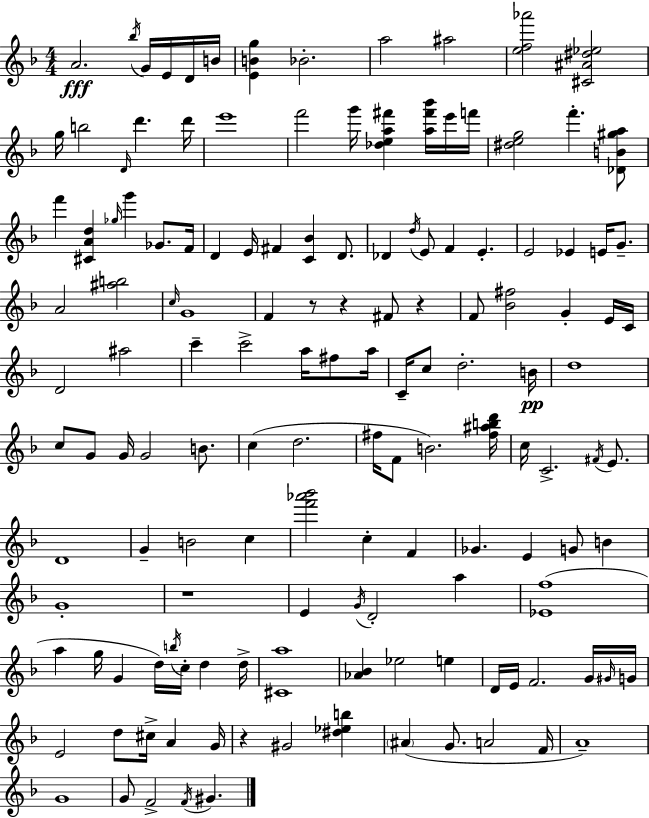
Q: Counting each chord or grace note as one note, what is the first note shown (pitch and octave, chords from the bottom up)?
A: A4